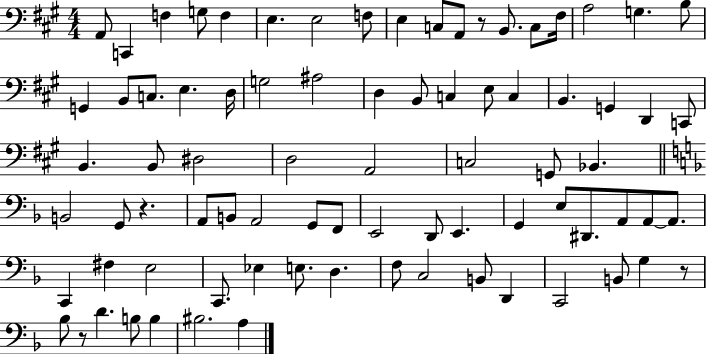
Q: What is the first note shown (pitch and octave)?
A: A2